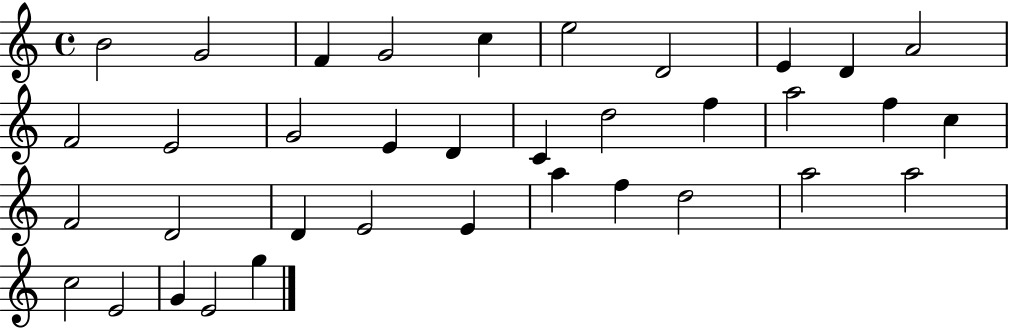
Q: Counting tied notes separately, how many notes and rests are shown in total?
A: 36